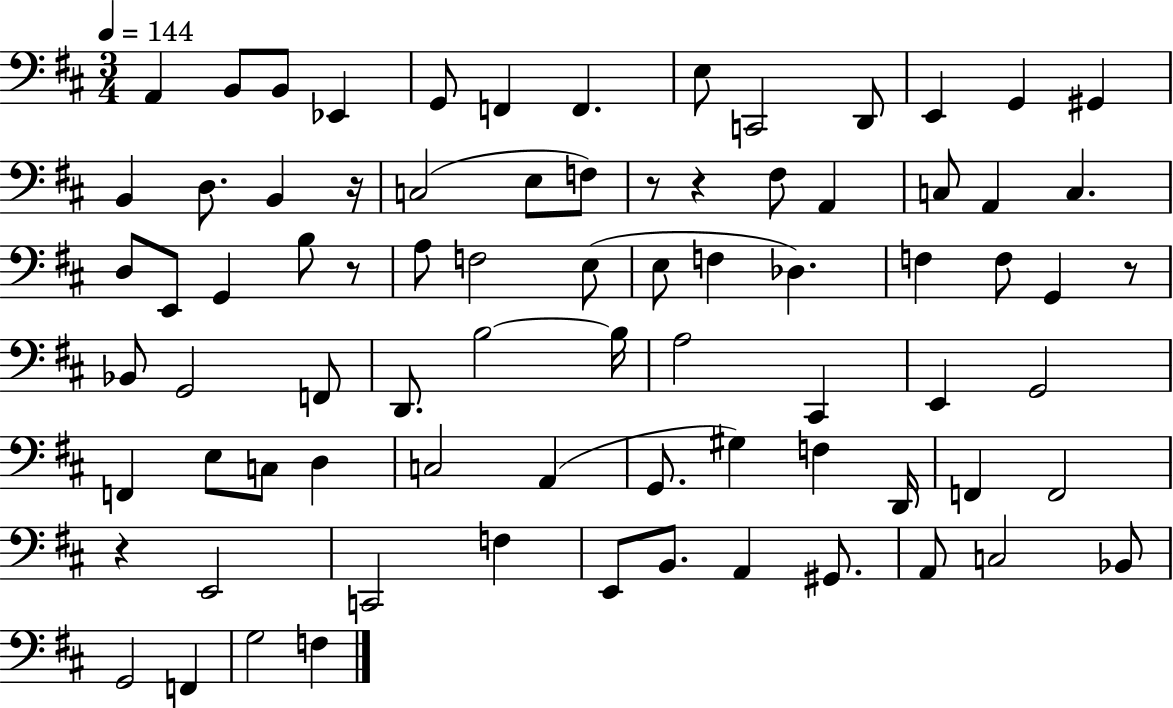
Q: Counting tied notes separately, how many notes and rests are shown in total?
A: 79